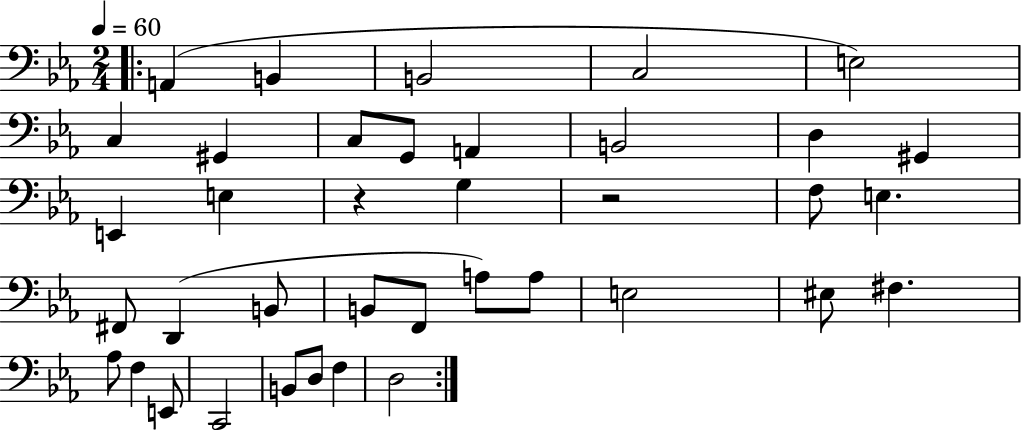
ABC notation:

X:1
T:
M:2/4
L:1/8
Q:1/4=60
K:Eb clef=bass
|: (=A,,2 =B,,2 | =B,,4 | C,4 | =E,4) |
C,2 ^G,,2 | C, G,, =A,,2 | =B,,4 | D,2 ^G,,2 |
=E,,2 =E,2 | z2 G,2 | z4 | F, =E,3 |
^F,, (D,,2 =B,, | =B,, F,, =A,) =A, | =E,4 | ^E, ^F,3 |
A, F,2 =E,, | C,,4 | =B,, D, F,2 | D,4 :|